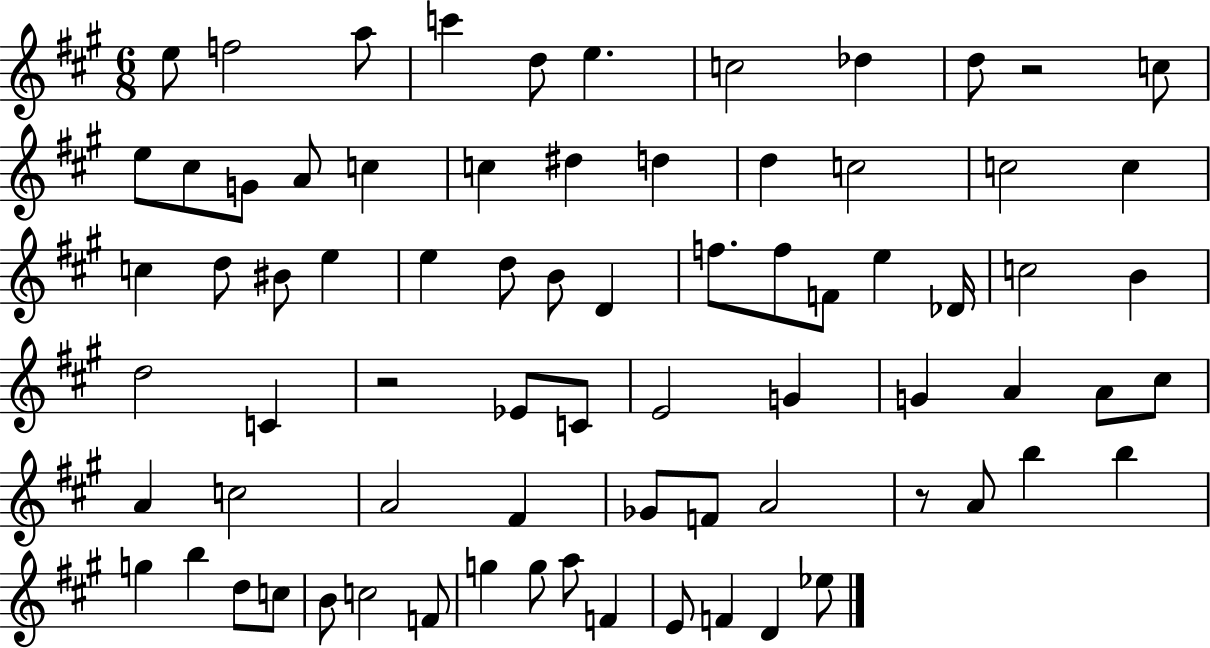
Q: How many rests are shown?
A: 3